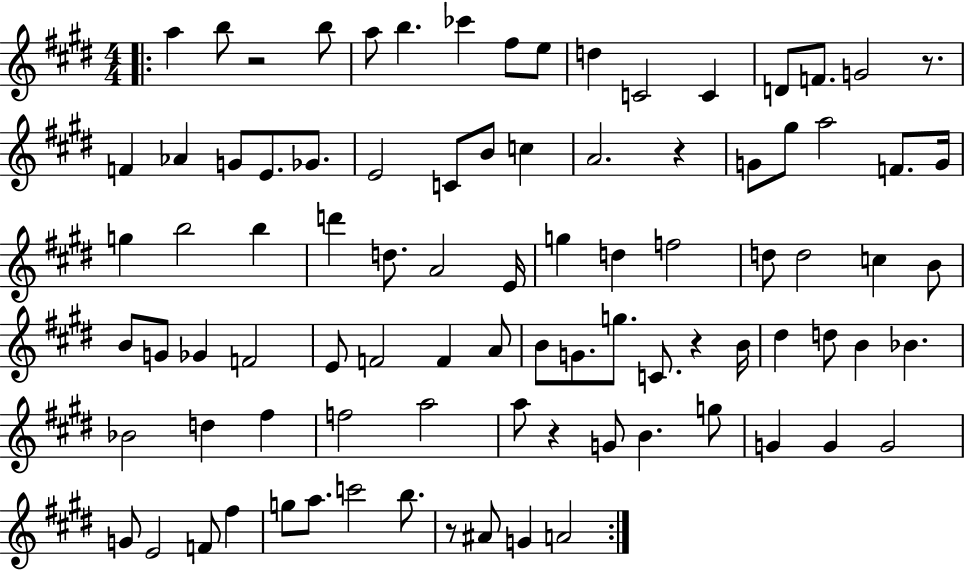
X:1
T:
M:4/4
L:1/8
K:E
|: a2 b z4 b | a b3 _c'2 f e | =d2 =C4 =C2 | =D =F3/2 =G4 z3/2 |
=F2 _A2 =G E3/2 _G3/2 | E4 =C B =c2 | A6 z2 | =G ^g a4 =F3/2 =G/2 |
=g2 b4 b2 | =d'2 =d3/2 A4 E/2 | =g2 =d2 =f4 | =d =d4 =c2 B |
B =G _G2 =F4 | E =F4 =F2 A | B =G3/2 =g3/2 =C3/2 z2 B/2 | d2 =d B2 _B3 |
_B4 =d2 f2 | =f4 a4 | a z2 =G B3 =g | =G2 =G2 =G4 |
=G E4 =F ^f2 | =g a3/2 =c'4 b3/2 | z ^A =G2 =A4 :|